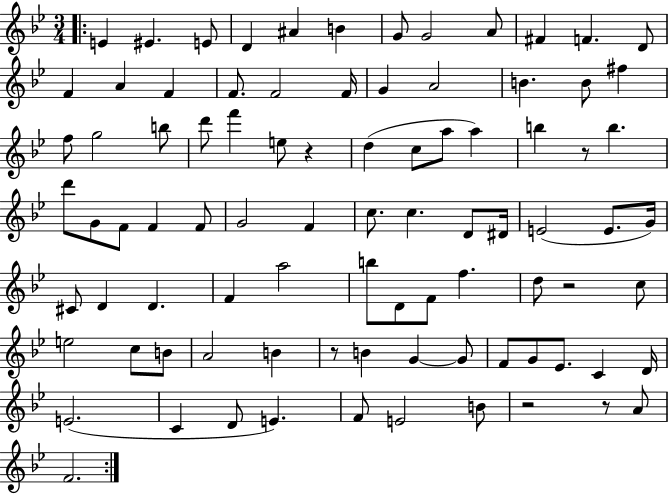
E4/q E#4/q. E4/e D4/q A#4/q B4/q G4/e G4/h A4/e F#4/q F4/q. D4/e F4/q A4/q F4/q F4/e. F4/h F4/s G4/q A4/h B4/q. B4/e F#5/q F5/e G5/h B5/e D6/e F6/q E5/e R/q D5/q C5/e A5/e A5/q B5/q R/e B5/q. D6/e G4/e F4/e F4/q F4/e G4/h F4/q C5/e. C5/q. D4/e D#4/s E4/h E4/e. G4/s C#4/e D4/q D4/q. F4/q A5/h B5/e D4/e F4/e F5/q. D5/e R/h C5/e E5/h C5/e B4/e A4/h B4/q R/e B4/q G4/q G4/e F4/e G4/e Eb4/e. C4/q D4/s E4/h. C4/q D4/e E4/q. F4/e E4/h B4/e R/h R/e A4/e F4/h.